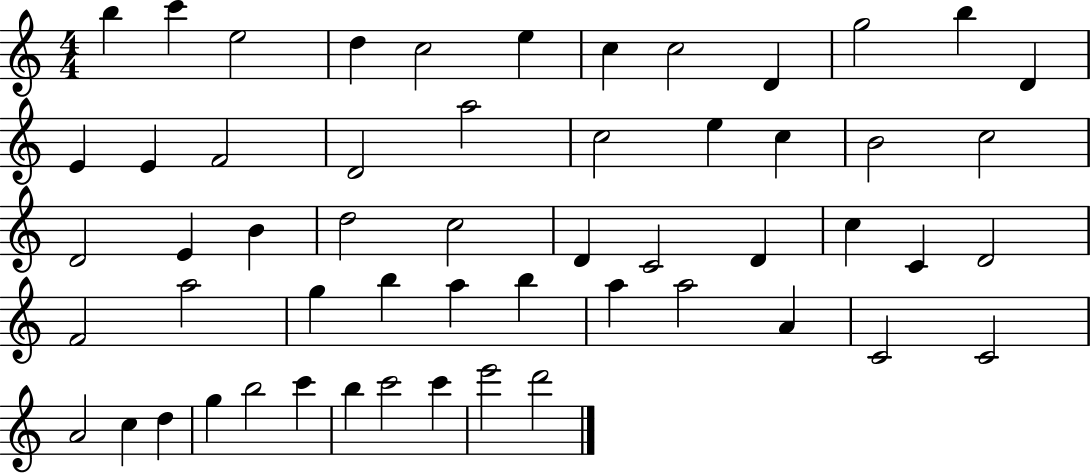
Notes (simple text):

B5/q C6/q E5/h D5/q C5/h E5/q C5/q C5/h D4/q G5/h B5/q D4/q E4/q E4/q F4/h D4/h A5/h C5/h E5/q C5/q B4/h C5/h D4/h E4/q B4/q D5/h C5/h D4/q C4/h D4/q C5/q C4/q D4/h F4/h A5/h G5/q B5/q A5/q B5/q A5/q A5/h A4/q C4/h C4/h A4/h C5/q D5/q G5/q B5/h C6/q B5/q C6/h C6/q E6/h D6/h